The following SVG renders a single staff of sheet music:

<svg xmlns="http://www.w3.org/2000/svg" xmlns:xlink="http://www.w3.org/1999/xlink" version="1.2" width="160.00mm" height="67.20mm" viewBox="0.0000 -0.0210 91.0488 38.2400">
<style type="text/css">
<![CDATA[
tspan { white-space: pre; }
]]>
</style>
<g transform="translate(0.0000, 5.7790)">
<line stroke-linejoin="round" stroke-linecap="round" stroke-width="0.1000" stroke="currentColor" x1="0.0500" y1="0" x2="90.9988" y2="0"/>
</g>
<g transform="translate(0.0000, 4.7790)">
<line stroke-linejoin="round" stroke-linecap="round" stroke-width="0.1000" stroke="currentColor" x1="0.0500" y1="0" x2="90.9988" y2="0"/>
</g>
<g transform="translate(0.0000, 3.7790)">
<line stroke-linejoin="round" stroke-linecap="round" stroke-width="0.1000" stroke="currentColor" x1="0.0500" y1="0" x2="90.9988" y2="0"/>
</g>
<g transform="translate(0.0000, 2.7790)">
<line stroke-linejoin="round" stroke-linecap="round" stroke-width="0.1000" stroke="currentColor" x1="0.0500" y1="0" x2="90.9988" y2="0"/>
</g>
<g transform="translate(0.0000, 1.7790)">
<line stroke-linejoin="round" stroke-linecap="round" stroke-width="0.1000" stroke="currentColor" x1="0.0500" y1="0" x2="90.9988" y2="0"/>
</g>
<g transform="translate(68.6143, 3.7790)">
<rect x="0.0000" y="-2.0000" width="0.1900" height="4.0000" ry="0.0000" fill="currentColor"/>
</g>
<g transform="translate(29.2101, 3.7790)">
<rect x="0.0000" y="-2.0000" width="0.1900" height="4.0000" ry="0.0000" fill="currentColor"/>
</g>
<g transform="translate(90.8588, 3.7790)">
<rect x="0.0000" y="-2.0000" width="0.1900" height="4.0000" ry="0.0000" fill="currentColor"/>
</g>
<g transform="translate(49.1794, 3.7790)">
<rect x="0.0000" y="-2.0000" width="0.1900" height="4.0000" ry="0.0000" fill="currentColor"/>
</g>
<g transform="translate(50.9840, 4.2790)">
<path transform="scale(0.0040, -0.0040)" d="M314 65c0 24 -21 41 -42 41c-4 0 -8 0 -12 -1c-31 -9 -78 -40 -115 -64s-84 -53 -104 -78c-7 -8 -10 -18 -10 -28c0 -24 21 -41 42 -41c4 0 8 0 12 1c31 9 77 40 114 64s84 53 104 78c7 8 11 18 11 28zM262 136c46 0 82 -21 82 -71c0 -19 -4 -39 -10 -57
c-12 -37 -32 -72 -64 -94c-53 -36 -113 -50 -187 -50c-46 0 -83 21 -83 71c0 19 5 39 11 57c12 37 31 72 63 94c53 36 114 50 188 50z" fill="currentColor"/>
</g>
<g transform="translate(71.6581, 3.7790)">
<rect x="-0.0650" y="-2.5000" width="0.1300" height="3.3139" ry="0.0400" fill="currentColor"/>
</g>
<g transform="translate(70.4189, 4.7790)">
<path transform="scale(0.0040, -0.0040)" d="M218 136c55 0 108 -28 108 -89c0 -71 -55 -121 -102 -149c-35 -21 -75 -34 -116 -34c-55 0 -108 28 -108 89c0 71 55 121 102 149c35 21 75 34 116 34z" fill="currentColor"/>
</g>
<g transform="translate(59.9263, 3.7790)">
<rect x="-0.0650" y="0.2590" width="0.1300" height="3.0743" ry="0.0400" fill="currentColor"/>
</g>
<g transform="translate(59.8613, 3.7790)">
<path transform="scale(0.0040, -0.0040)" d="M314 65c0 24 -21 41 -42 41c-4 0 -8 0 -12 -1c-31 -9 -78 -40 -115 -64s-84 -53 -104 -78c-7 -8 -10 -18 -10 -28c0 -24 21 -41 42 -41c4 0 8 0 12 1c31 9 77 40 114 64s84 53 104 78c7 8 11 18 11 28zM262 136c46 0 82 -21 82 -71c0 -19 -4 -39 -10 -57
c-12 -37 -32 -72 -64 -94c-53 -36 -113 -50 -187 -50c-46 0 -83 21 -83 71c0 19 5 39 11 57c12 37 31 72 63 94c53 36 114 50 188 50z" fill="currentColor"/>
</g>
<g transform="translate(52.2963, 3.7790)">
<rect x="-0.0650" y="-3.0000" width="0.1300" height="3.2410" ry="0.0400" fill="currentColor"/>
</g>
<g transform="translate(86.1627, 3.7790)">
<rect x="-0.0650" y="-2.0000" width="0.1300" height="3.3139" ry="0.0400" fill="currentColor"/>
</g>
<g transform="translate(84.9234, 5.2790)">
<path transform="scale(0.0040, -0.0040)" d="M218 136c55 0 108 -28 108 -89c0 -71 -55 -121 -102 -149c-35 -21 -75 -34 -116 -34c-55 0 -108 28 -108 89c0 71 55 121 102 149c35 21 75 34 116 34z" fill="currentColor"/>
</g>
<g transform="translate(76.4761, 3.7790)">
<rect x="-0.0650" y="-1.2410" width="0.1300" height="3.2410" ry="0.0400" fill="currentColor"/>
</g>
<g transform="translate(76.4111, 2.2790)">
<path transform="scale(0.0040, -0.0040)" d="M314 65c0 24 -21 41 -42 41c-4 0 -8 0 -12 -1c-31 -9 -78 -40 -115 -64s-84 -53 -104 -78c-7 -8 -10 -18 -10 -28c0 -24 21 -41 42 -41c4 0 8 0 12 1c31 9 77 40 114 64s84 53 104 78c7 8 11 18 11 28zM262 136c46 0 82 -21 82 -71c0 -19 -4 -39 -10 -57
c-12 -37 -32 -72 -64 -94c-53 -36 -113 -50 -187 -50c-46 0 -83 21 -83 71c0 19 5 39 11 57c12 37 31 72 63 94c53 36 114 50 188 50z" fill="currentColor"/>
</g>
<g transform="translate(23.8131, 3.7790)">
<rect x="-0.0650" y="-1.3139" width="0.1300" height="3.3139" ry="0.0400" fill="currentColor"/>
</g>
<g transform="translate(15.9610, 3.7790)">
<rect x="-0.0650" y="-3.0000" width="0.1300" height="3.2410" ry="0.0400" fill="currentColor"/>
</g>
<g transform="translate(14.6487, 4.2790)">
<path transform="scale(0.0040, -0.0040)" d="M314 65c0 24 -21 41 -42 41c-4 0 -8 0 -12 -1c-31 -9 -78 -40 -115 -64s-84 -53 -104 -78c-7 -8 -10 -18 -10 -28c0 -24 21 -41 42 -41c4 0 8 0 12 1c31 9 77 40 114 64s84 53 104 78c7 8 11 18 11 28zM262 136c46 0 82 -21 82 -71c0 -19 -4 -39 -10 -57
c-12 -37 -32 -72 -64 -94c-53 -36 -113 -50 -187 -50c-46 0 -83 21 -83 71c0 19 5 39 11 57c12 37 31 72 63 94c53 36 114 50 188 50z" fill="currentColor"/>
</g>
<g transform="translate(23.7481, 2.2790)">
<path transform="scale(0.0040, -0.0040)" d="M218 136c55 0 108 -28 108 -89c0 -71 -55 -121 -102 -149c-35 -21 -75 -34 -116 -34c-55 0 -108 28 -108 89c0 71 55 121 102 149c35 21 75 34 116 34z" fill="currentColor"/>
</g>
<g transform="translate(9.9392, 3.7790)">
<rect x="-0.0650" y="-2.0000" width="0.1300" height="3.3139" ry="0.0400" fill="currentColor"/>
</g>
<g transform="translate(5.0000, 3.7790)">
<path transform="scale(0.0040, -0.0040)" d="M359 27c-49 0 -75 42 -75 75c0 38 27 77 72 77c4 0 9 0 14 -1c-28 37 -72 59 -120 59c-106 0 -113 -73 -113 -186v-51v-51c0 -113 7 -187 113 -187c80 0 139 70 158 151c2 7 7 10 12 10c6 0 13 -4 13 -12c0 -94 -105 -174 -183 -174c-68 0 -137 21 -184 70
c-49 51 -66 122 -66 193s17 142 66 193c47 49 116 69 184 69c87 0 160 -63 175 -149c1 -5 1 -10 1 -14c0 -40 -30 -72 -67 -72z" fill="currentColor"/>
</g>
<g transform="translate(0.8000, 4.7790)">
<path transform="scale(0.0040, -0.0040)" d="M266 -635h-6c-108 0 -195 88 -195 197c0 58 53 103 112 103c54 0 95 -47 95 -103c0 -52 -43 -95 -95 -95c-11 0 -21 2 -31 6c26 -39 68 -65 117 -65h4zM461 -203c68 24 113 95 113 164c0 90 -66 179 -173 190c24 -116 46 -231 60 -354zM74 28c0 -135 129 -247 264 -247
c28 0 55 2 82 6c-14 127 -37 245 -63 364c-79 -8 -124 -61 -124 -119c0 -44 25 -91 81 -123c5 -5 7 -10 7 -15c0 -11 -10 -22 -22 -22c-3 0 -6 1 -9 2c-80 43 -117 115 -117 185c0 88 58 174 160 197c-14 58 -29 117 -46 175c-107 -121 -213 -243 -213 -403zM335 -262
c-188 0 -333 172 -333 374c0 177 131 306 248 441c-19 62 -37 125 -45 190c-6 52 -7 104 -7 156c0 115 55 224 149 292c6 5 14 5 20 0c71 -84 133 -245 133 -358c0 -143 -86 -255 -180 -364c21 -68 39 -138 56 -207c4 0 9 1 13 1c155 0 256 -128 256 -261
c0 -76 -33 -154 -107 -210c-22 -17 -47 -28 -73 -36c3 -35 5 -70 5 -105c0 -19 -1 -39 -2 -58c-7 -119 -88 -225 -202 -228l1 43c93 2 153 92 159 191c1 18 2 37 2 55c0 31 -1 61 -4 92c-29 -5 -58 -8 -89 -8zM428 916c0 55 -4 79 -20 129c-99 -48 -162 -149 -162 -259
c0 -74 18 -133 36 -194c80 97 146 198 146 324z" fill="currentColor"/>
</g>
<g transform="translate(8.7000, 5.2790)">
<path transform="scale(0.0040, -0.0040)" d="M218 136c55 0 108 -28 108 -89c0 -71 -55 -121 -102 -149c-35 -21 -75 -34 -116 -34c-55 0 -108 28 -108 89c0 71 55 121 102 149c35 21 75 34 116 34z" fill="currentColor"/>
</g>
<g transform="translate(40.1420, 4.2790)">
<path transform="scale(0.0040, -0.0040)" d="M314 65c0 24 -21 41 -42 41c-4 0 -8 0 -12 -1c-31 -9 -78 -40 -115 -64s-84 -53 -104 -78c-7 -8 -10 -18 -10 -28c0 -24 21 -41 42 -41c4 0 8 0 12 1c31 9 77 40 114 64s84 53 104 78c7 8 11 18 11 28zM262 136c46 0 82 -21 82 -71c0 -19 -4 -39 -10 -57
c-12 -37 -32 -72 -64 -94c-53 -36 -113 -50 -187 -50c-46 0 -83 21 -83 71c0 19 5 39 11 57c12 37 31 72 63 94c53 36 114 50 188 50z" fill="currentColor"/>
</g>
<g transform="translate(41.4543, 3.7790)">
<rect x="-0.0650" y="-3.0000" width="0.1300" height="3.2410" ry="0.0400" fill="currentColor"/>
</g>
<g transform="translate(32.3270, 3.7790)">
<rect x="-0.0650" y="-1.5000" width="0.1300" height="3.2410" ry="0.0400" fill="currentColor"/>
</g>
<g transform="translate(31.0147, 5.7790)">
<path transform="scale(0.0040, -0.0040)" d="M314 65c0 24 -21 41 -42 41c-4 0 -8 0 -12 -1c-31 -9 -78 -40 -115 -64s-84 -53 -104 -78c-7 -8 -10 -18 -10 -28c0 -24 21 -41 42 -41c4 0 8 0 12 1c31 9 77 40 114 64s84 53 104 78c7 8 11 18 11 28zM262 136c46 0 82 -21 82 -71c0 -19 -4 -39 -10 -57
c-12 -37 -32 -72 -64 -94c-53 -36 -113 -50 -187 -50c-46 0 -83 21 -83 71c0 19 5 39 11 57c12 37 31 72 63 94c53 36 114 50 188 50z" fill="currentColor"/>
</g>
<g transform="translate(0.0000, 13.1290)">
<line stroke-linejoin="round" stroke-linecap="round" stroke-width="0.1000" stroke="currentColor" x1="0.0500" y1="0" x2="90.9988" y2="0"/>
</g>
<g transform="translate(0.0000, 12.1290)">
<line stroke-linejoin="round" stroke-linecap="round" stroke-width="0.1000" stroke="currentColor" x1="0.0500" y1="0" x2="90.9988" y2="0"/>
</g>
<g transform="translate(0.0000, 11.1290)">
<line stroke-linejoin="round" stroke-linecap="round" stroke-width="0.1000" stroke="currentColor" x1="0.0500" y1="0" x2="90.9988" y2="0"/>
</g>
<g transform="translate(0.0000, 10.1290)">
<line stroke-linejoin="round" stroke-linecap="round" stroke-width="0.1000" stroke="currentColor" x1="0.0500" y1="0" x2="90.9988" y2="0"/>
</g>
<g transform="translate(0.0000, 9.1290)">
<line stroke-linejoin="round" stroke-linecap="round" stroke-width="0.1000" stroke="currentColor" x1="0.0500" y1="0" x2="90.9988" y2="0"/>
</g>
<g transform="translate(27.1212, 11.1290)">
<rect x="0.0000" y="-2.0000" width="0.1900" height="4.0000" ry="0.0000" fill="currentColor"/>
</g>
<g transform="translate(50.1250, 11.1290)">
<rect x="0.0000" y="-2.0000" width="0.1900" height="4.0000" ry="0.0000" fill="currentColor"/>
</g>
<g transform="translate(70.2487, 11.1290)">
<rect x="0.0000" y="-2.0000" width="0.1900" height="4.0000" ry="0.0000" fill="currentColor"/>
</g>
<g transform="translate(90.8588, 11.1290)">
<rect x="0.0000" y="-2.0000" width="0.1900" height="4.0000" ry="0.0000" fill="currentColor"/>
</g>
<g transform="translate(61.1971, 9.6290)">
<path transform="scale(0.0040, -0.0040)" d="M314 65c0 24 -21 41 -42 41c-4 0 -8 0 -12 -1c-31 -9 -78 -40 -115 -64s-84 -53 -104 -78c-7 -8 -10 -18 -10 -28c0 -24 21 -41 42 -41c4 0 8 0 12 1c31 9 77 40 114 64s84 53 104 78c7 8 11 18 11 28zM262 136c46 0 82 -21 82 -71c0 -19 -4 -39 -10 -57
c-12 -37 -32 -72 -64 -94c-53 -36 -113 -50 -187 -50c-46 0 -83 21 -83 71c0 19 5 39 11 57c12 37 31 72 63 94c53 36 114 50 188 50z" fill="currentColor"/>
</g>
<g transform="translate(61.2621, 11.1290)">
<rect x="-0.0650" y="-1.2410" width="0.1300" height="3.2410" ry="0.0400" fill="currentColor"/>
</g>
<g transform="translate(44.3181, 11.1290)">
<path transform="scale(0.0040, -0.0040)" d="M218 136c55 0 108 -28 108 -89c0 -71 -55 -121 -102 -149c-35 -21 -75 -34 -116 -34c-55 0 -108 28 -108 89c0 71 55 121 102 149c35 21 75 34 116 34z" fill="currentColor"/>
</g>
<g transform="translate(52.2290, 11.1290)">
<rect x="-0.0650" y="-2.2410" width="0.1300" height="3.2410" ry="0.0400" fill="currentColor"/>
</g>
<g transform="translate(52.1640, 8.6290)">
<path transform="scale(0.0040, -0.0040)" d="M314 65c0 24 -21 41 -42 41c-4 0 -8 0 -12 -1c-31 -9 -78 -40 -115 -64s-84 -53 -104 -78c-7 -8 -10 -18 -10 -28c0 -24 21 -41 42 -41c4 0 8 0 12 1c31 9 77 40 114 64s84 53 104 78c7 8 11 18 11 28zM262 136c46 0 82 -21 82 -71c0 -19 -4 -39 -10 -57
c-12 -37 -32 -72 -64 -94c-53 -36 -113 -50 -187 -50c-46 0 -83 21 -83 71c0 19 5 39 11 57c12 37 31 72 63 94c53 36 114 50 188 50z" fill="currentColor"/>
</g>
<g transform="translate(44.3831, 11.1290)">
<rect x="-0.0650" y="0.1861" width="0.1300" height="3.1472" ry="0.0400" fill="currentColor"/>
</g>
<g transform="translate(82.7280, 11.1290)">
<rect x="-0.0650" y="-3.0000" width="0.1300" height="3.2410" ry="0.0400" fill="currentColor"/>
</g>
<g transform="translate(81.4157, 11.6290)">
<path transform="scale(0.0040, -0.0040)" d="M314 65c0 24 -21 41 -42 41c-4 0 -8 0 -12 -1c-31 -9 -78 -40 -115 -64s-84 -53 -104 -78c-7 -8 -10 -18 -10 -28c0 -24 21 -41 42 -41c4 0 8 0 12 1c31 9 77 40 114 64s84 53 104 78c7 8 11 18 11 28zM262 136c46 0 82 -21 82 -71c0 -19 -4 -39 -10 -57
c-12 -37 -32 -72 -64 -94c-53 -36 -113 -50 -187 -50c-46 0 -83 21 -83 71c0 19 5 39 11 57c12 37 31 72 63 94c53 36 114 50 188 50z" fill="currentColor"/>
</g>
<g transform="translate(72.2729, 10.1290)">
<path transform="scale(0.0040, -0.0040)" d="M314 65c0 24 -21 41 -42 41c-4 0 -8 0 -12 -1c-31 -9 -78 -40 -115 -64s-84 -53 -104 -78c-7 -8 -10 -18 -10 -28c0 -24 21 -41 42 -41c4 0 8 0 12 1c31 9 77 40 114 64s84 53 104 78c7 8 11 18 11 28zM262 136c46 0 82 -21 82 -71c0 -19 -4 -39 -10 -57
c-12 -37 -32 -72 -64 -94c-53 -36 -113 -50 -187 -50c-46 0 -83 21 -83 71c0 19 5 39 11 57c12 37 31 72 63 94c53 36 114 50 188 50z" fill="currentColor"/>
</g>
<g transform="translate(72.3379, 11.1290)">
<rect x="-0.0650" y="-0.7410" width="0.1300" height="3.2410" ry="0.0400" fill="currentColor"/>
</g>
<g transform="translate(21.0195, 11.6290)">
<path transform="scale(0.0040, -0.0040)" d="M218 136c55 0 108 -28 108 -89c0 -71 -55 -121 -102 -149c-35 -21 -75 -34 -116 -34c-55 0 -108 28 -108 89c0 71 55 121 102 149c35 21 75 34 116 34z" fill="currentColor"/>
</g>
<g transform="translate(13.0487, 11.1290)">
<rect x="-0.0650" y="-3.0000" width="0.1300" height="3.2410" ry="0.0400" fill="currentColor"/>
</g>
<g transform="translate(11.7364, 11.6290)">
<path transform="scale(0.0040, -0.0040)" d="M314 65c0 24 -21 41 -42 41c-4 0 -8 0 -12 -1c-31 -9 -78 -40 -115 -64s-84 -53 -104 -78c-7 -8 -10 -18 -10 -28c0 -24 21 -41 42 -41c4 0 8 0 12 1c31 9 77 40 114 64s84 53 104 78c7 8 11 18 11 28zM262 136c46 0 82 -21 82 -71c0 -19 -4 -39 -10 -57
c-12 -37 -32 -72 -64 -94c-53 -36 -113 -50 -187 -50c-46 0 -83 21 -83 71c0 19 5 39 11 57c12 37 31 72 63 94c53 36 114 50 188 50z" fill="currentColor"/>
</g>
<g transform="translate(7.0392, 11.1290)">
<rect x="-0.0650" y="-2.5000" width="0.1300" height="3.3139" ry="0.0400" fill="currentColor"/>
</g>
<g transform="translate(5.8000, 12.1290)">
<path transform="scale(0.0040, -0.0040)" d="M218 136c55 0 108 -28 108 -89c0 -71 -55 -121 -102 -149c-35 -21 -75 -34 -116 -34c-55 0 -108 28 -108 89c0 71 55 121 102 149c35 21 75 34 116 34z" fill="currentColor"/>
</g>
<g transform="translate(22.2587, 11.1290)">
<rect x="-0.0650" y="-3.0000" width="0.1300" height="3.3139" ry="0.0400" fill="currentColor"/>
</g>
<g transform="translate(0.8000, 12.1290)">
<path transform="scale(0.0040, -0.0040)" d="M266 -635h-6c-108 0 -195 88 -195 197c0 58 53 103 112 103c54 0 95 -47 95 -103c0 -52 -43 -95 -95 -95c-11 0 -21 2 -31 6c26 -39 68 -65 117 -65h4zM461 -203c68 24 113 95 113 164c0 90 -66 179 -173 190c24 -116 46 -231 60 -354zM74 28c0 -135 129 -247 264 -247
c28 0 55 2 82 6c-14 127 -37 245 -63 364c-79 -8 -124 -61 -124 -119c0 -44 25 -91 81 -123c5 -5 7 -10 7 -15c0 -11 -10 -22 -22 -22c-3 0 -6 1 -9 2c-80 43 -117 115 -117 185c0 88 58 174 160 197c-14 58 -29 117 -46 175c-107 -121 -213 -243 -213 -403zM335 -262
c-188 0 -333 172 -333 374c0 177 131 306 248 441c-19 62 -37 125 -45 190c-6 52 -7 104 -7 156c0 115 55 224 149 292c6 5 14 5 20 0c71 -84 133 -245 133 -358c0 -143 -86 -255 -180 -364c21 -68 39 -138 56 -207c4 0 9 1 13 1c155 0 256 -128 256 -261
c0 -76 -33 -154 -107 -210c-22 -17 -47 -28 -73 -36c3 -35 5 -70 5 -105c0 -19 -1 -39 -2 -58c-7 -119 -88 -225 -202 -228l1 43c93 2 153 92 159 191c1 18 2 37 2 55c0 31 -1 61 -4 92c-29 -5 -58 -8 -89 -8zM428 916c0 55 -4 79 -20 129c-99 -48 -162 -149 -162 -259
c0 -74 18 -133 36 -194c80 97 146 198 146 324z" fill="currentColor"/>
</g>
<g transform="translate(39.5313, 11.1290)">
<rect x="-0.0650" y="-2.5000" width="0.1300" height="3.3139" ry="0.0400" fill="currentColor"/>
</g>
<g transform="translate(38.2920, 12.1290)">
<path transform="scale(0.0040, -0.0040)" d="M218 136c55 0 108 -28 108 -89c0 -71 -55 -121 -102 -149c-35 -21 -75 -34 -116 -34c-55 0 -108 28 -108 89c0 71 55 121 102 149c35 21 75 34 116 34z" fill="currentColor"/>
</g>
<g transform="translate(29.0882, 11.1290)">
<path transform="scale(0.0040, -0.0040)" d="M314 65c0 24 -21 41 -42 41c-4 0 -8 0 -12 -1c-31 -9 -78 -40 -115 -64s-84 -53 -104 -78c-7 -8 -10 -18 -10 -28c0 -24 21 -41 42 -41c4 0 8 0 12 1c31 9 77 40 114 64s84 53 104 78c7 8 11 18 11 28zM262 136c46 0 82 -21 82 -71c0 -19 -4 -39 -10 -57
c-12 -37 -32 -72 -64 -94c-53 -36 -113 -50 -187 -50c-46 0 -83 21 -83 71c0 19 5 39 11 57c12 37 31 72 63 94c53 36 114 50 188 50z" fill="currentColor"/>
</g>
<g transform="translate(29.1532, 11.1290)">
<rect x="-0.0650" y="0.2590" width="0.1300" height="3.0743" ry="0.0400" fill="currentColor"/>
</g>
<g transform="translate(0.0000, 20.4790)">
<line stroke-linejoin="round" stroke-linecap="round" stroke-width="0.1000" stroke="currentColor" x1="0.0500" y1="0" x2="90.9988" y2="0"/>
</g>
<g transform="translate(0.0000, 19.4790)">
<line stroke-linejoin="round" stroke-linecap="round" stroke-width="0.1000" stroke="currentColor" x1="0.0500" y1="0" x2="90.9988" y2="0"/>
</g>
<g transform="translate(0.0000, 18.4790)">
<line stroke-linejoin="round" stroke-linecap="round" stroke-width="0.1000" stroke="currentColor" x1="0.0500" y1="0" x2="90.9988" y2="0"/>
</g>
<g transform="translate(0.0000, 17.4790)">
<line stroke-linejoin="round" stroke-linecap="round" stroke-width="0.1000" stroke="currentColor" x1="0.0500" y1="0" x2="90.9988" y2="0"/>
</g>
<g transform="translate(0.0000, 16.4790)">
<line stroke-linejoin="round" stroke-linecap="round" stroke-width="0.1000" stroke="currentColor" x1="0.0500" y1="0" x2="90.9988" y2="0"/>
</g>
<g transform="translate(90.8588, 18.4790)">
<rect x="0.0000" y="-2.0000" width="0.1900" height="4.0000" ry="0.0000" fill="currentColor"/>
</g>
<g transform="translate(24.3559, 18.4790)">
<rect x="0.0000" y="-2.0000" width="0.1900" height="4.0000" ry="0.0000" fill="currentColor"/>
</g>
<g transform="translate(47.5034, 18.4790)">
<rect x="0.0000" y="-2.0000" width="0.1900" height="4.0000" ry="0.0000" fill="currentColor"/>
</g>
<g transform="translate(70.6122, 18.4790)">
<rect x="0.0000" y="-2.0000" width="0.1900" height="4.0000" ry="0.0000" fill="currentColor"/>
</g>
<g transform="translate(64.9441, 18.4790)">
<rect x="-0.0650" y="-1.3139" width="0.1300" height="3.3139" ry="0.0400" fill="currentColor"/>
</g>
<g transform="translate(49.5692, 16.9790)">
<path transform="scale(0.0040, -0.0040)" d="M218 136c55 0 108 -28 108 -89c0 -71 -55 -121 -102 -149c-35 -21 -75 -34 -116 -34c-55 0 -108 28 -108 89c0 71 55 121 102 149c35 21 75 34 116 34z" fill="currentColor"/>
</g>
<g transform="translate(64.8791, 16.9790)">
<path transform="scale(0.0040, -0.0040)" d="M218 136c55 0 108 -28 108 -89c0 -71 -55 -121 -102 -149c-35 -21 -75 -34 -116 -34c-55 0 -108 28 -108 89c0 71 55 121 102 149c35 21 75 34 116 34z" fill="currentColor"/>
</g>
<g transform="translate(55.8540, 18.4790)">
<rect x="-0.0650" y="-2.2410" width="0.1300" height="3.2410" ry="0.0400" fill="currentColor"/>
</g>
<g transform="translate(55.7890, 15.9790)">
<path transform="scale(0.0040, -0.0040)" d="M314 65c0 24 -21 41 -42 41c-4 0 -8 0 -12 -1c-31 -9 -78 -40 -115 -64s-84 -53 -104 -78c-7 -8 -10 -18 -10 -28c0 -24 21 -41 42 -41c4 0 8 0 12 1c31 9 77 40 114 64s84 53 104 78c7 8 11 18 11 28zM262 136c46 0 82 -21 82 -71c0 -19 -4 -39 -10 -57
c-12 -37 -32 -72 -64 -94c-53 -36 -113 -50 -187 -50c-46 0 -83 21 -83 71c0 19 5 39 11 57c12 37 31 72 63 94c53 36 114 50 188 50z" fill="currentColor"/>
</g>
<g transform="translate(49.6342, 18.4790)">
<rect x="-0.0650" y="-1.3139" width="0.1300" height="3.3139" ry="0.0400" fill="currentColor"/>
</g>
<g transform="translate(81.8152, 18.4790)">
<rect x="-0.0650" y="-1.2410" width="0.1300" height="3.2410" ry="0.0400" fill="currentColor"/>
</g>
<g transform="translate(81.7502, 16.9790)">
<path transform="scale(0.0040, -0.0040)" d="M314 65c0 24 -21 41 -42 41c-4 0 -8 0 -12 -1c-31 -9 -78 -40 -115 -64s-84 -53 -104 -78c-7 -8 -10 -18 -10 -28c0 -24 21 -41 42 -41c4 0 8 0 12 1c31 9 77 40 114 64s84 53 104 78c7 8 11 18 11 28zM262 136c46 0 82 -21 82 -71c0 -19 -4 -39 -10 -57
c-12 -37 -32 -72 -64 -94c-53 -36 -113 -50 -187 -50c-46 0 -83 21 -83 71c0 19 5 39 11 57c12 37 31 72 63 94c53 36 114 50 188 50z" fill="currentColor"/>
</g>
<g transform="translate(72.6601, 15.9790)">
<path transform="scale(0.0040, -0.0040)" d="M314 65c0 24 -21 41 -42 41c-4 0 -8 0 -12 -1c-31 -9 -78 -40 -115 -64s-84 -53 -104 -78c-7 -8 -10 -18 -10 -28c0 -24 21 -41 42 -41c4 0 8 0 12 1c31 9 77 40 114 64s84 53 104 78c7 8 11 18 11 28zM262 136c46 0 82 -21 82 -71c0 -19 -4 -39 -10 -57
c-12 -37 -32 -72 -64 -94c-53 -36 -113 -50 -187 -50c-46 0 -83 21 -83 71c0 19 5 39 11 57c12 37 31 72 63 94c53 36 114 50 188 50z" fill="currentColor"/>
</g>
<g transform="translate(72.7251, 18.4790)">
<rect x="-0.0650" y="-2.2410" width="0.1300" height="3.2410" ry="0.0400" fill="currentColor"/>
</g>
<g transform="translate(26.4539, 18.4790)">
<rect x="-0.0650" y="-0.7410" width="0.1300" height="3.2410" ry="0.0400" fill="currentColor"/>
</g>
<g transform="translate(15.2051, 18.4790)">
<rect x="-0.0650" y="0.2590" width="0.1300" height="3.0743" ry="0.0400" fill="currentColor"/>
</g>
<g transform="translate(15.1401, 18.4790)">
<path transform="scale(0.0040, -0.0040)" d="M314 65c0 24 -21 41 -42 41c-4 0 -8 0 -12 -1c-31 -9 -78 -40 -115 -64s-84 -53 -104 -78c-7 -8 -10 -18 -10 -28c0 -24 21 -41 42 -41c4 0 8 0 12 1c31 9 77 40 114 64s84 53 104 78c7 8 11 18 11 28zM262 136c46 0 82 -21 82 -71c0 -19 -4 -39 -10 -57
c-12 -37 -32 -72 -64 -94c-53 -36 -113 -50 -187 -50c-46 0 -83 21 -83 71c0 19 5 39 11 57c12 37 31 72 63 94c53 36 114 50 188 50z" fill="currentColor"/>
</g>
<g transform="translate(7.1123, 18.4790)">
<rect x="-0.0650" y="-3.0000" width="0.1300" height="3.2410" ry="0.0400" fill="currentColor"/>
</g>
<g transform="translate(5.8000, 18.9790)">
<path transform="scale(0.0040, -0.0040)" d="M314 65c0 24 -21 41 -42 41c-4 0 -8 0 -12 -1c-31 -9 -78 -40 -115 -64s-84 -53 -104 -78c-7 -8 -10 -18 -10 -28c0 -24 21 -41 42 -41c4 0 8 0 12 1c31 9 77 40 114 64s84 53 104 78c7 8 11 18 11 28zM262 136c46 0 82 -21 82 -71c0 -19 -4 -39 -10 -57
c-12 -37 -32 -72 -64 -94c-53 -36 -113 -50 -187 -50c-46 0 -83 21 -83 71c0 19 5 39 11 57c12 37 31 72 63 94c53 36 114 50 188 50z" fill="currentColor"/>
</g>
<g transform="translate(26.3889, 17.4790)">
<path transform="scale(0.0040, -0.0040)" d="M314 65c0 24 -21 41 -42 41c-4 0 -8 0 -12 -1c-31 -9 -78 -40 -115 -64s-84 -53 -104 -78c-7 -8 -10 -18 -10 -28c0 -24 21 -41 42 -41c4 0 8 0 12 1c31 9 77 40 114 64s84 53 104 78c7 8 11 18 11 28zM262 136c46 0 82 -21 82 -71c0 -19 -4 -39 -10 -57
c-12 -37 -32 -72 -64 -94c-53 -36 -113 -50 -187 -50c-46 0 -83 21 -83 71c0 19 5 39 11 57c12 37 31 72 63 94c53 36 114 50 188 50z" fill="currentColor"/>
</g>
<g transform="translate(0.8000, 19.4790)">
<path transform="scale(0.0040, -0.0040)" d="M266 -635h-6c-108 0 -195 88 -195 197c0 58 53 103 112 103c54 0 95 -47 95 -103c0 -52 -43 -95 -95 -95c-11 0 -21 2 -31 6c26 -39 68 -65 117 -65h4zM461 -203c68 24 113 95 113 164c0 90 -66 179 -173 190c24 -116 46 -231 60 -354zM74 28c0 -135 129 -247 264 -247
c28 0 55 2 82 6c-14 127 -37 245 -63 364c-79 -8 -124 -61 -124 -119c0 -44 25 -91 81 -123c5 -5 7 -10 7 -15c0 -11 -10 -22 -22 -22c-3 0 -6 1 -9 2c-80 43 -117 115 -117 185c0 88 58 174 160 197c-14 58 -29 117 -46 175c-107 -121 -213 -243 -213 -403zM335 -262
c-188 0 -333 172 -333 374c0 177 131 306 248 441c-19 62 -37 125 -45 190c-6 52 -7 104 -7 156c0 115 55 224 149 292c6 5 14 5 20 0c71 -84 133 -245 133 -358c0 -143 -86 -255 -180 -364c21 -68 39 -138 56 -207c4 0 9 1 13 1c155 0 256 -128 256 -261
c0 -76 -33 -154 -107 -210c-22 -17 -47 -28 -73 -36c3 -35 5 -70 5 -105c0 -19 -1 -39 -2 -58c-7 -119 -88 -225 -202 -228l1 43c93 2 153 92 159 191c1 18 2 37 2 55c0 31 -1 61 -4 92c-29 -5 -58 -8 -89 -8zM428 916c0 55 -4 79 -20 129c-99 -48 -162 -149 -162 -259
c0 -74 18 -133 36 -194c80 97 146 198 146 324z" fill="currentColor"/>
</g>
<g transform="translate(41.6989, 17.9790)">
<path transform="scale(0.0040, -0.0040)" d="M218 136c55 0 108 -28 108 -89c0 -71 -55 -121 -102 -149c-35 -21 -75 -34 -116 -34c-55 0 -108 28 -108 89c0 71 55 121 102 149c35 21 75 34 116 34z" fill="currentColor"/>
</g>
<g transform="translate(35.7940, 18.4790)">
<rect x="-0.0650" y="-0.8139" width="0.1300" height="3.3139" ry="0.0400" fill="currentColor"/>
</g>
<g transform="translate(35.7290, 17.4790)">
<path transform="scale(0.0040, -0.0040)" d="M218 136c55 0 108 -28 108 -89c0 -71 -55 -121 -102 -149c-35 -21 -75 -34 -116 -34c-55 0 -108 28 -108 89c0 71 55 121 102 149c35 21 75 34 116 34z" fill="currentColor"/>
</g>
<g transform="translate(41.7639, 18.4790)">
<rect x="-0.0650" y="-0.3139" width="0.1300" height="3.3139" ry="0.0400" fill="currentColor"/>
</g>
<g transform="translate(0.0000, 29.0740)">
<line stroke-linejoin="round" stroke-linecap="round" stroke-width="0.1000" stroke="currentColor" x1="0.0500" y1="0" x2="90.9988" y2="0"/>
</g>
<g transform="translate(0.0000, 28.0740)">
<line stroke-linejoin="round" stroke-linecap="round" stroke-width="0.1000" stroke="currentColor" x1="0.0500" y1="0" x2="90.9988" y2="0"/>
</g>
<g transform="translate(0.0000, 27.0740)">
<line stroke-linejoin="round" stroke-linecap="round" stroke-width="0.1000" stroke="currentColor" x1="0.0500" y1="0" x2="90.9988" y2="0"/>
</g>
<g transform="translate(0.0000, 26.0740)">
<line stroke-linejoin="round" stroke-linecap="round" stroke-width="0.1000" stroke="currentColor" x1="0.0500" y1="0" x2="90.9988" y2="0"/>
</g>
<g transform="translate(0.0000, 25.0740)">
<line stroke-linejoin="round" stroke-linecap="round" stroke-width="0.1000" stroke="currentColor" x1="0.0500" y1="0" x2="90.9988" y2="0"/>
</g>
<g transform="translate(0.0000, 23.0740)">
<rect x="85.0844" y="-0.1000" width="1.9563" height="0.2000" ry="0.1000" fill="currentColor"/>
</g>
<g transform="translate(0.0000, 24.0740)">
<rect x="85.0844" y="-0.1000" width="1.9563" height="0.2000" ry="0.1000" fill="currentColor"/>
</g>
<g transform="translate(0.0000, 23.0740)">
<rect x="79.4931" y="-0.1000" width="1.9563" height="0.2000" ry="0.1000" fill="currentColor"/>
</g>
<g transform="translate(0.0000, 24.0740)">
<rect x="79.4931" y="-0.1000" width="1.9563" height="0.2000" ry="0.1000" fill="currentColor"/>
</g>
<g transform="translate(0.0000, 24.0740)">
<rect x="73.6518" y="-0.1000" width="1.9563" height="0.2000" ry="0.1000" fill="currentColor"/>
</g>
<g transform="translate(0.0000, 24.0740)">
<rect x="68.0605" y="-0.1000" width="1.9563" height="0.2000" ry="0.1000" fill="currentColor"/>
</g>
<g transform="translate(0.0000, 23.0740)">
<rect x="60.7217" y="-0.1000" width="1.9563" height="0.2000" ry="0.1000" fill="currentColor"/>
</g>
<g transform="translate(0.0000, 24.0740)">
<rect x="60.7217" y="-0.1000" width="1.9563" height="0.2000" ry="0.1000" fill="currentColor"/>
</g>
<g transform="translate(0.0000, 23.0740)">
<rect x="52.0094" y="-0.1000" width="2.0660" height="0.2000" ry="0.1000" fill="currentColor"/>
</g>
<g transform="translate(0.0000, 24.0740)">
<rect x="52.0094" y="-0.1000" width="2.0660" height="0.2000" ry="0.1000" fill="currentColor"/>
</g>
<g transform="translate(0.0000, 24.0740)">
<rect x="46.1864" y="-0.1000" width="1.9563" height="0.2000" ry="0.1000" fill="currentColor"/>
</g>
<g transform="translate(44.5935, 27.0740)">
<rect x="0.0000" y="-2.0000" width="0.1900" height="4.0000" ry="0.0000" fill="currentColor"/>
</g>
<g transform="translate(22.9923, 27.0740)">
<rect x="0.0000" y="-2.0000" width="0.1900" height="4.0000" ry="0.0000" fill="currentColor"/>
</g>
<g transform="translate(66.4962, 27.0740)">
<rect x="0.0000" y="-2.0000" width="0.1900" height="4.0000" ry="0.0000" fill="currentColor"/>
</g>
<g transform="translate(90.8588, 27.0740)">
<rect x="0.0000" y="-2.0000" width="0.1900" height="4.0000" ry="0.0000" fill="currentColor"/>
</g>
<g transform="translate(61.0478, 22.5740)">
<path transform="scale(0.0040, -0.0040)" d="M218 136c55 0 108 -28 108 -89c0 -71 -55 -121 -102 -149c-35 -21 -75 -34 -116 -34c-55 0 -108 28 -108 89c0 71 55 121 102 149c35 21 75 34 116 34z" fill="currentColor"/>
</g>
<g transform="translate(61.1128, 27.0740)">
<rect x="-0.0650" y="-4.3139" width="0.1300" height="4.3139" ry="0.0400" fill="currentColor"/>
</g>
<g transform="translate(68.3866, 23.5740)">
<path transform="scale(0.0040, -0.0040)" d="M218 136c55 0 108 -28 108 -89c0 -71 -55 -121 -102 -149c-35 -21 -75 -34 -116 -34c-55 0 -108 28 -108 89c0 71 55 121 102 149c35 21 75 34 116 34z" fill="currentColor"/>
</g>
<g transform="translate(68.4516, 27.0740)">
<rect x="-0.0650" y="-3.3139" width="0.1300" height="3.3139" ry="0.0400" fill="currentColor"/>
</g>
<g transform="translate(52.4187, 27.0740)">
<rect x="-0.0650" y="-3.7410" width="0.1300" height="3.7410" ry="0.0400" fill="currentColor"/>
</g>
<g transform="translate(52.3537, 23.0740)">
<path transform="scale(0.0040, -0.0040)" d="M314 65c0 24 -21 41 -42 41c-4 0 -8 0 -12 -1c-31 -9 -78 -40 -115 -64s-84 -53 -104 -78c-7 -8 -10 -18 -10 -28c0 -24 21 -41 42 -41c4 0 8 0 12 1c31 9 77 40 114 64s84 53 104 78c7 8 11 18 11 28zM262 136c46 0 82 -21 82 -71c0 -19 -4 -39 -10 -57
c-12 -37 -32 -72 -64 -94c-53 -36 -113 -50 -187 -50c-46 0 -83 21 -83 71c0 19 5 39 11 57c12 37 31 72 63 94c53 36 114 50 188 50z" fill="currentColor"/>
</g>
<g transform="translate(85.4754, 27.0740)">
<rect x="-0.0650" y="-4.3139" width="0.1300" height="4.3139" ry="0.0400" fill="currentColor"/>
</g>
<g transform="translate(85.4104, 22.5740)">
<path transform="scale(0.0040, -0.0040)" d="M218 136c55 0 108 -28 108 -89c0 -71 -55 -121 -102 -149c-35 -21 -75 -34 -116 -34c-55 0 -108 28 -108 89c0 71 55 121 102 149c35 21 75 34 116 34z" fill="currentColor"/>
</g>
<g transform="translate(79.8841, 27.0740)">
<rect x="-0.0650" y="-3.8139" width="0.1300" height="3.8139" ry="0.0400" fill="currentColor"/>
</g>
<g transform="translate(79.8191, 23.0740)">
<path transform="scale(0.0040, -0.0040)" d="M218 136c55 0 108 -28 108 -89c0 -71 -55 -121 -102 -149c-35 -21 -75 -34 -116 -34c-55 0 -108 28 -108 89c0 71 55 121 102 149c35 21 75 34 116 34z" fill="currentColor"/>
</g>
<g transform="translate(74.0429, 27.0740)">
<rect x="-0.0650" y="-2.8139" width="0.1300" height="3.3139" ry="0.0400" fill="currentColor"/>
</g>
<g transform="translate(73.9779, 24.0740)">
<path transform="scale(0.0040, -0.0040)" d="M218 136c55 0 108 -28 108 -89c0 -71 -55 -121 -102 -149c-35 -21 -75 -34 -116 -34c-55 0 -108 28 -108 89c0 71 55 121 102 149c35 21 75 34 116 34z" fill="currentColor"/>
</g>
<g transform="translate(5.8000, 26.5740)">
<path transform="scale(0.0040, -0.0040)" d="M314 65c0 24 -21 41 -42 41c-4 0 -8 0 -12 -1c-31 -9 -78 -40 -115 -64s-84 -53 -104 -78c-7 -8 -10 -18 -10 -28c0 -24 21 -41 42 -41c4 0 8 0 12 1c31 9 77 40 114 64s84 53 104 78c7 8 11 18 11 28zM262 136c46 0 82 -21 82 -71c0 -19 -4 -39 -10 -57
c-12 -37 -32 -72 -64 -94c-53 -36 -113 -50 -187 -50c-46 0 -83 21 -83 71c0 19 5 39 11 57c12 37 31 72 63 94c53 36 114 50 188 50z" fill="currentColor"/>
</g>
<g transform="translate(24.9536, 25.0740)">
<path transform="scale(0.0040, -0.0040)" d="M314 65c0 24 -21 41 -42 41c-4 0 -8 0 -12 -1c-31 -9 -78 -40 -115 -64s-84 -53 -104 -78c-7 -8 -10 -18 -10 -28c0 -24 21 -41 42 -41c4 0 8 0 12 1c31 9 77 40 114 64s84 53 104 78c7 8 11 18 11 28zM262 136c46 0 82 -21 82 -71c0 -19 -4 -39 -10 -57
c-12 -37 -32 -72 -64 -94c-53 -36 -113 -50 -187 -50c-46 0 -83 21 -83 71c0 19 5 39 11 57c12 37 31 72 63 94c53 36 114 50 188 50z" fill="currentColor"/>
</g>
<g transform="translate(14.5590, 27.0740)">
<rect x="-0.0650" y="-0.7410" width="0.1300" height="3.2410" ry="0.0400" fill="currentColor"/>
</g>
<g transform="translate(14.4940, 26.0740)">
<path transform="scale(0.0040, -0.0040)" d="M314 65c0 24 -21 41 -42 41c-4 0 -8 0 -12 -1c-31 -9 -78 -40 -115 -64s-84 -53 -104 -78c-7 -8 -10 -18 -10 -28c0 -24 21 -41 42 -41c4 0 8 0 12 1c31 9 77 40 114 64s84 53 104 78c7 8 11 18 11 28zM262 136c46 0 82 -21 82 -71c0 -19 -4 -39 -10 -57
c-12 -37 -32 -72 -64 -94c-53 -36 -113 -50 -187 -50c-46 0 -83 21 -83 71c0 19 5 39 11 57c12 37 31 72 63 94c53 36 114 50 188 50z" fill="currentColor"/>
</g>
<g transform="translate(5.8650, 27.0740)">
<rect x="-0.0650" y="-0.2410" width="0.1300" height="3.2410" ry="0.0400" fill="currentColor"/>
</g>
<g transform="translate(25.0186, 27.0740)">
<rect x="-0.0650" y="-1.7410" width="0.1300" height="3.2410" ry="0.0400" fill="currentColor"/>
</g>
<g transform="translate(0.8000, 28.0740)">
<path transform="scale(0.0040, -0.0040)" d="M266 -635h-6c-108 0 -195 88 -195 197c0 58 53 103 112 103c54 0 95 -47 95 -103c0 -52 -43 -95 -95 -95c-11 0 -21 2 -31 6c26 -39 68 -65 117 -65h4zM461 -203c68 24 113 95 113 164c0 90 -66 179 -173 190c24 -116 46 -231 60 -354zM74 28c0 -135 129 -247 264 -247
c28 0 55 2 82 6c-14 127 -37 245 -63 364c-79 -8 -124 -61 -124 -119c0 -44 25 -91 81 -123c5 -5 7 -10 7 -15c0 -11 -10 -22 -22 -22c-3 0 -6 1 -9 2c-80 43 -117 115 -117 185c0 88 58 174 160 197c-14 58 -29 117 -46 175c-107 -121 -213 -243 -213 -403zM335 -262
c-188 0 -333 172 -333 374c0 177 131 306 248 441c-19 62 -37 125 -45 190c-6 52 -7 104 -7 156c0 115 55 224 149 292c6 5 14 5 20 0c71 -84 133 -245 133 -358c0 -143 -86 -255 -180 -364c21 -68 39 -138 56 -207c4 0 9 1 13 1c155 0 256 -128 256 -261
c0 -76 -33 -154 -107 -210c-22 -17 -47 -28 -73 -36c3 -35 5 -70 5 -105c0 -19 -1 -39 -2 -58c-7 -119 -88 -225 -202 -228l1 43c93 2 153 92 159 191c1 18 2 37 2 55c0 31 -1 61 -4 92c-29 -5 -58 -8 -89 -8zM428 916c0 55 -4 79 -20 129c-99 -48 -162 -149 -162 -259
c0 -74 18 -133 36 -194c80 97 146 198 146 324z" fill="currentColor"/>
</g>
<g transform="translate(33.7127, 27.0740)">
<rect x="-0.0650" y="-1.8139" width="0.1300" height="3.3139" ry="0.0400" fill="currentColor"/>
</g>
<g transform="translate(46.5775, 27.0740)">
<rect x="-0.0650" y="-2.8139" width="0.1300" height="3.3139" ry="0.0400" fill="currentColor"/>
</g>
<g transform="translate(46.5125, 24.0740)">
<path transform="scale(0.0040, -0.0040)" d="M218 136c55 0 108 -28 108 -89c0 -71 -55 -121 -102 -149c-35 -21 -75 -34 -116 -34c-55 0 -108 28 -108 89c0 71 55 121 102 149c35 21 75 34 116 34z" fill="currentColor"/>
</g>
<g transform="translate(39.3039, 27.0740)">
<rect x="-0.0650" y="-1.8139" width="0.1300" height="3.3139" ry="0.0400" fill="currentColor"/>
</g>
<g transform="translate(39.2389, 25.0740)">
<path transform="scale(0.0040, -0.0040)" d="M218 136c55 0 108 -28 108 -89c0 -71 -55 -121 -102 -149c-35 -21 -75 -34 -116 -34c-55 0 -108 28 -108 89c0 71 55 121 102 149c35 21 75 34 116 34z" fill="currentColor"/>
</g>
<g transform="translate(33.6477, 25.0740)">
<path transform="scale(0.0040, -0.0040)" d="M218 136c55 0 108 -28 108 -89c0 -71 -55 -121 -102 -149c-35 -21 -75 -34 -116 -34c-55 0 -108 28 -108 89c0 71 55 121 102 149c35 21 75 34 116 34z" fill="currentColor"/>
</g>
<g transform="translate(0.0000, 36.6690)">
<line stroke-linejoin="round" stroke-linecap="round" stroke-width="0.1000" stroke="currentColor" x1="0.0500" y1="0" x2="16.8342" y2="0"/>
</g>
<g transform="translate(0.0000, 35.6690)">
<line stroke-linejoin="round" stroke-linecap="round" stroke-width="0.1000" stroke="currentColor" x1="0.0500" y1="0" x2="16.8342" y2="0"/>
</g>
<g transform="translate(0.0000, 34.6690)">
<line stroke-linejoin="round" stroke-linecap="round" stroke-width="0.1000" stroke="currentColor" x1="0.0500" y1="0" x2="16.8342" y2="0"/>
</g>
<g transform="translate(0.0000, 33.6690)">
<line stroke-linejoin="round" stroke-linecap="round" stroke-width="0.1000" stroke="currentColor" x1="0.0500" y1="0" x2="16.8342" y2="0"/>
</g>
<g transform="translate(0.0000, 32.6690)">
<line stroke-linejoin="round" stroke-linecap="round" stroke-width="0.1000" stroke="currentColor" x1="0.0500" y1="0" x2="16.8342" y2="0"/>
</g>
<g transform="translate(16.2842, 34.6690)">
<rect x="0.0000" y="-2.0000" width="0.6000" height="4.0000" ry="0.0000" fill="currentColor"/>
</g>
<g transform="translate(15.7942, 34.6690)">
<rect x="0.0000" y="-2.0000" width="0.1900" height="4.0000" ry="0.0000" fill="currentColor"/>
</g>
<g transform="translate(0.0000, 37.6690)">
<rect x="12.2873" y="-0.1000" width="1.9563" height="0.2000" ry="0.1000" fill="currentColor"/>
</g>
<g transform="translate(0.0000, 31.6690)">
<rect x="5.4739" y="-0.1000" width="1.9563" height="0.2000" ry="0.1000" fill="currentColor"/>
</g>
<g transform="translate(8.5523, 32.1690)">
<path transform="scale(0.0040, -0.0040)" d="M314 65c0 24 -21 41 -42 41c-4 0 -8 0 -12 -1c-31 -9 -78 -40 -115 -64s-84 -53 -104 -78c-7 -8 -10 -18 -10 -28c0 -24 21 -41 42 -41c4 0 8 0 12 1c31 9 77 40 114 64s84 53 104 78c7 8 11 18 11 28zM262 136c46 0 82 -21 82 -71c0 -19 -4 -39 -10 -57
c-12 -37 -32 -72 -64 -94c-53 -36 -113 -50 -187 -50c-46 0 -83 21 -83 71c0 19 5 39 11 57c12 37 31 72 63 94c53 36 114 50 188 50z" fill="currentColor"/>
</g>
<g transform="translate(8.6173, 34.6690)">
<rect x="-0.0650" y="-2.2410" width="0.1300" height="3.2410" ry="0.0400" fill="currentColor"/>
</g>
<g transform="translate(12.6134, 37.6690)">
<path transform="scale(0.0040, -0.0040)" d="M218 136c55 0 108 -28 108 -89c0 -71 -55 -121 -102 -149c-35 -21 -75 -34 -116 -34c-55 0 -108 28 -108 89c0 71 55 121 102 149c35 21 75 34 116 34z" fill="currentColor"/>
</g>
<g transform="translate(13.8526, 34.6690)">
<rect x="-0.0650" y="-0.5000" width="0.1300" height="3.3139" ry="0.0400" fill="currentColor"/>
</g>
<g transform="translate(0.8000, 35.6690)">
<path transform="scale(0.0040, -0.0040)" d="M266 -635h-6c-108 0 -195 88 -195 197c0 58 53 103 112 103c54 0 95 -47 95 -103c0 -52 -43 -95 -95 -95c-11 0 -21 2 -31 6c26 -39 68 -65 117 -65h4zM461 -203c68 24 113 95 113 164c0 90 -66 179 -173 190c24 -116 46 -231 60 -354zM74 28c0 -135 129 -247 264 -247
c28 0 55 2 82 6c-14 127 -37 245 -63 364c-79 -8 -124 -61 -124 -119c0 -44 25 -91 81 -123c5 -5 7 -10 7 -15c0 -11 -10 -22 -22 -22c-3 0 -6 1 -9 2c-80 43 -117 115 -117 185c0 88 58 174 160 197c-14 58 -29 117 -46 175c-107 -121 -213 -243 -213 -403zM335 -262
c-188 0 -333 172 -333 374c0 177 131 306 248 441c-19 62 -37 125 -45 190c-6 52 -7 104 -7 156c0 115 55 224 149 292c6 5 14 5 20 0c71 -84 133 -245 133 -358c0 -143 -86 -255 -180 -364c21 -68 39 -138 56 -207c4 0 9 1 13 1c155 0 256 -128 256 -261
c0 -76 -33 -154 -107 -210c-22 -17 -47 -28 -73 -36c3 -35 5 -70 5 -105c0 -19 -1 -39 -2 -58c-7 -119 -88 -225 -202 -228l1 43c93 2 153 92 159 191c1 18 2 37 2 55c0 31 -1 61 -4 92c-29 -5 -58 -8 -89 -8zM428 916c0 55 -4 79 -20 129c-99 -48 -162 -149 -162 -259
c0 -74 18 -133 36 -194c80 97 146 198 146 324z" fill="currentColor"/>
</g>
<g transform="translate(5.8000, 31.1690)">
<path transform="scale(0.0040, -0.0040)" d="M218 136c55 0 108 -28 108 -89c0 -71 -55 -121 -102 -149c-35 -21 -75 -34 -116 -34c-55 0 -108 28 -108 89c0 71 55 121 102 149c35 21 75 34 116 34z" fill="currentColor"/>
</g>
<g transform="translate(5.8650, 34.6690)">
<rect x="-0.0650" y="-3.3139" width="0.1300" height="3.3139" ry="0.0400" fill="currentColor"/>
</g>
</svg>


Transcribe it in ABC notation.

X:1
T:
M:C
L:1/8
K:C
F2 A4 e2 | E4 A4 | A4 B4 | G2 e4 F2 |
G2 A4 A2 | B4 G2 B2 | g4 e4 | d4 A4 |
A4 B4 | d4 d2 c2 | e2 g4 e2 | g4 e4 |
c4 d4 | f4 f2 f2 | a2 c'4 d'2 | b2 a2 c'2 d'2 |
b2 g4 C2 |]